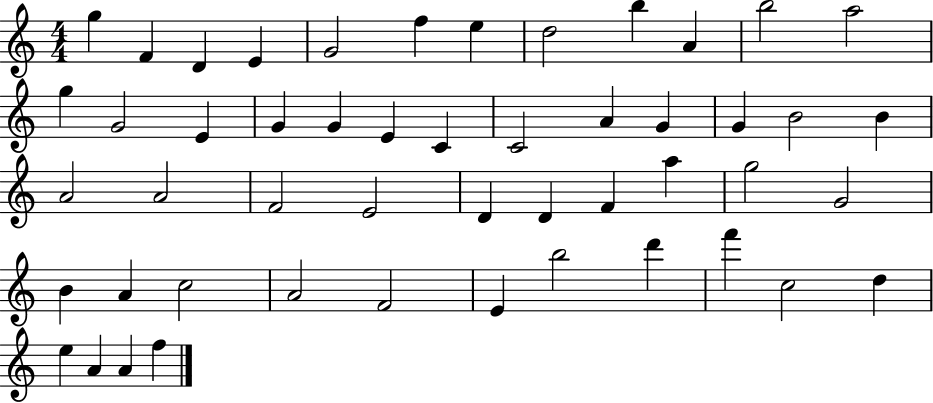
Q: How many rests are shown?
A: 0